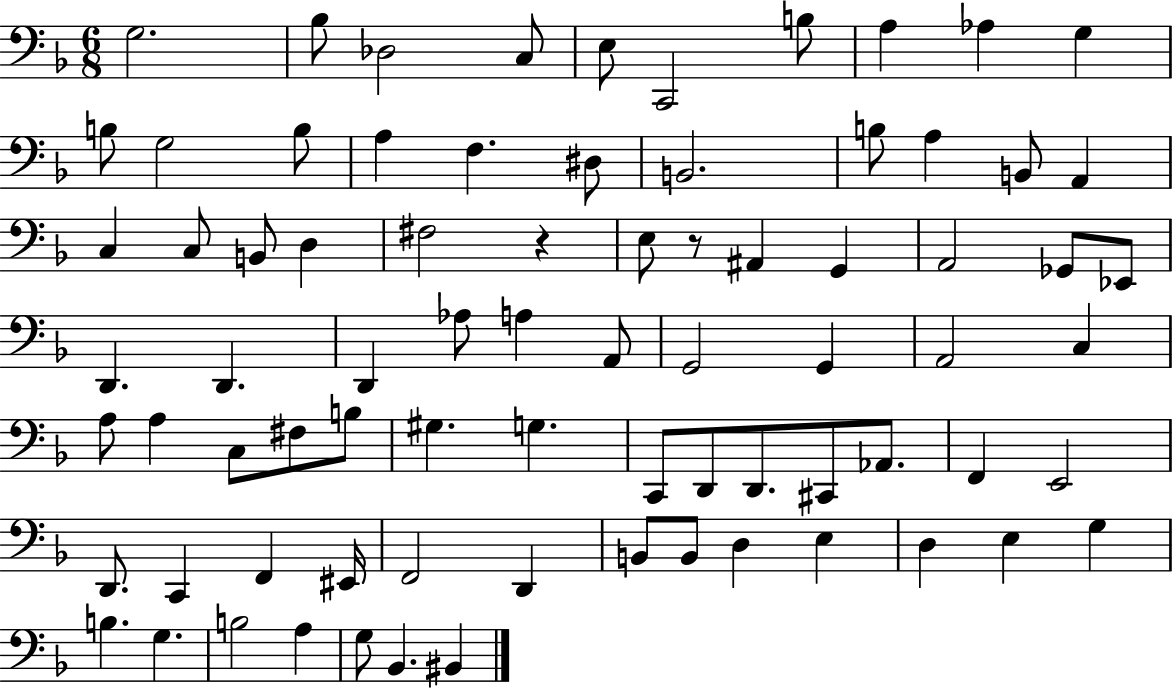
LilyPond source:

{
  \clef bass
  \numericTimeSignature
  \time 6/8
  \key f \major
  g2. | bes8 des2 c8 | e8 c,2 b8 | a4 aes4 g4 | \break b8 g2 b8 | a4 f4. dis8 | b,2. | b8 a4 b,8 a,4 | \break c4 c8 b,8 d4 | fis2 r4 | e8 r8 ais,4 g,4 | a,2 ges,8 ees,8 | \break d,4. d,4. | d,4 aes8 a4 a,8 | g,2 g,4 | a,2 c4 | \break a8 a4 c8 fis8 b8 | gis4. g4. | c,8 d,8 d,8. cis,8 aes,8. | f,4 e,2 | \break d,8. c,4 f,4 eis,16 | f,2 d,4 | b,8 b,8 d4 e4 | d4 e4 g4 | \break b4. g4. | b2 a4 | g8 bes,4. bis,4 | \bar "|."
}